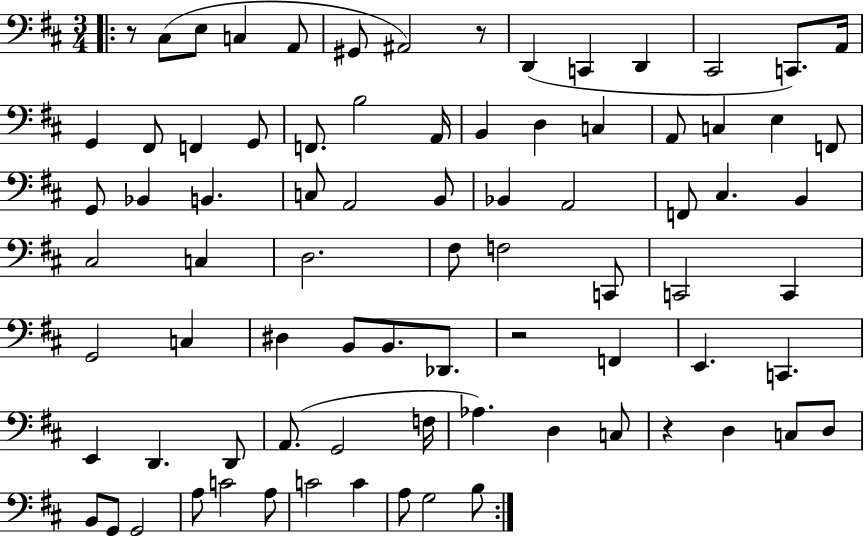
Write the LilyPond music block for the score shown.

{
  \clef bass
  \numericTimeSignature
  \time 3/4
  \key d \major
  \repeat volta 2 { \bar ".|:" r8 cis8( e8 c4 a,8 | gis,8 ais,2) r8 | d,4( c,4 d,4 | cis,2 c,8.) a,16 | \break g,4 fis,8 f,4 g,8 | f,8. b2 a,16 | b,4 d4 c4 | a,8 c4 e4 f,8 | \break g,8 bes,4 b,4. | c8 a,2 b,8 | bes,4 a,2 | f,8 cis4. b,4 | \break cis2 c4 | d2. | fis8 f2 c,8 | c,2 c,4 | \break g,2 c4 | dis4 b,8 b,8. des,8. | r2 f,4 | e,4. c,4. | \break e,4 d,4. d,8 | a,8.( g,2 f16 | aes4.) d4 c8 | r4 d4 c8 d8 | \break b,8 g,8 g,2 | a8 c'2 a8 | c'2 c'4 | a8 g2 b8 | \break }
}